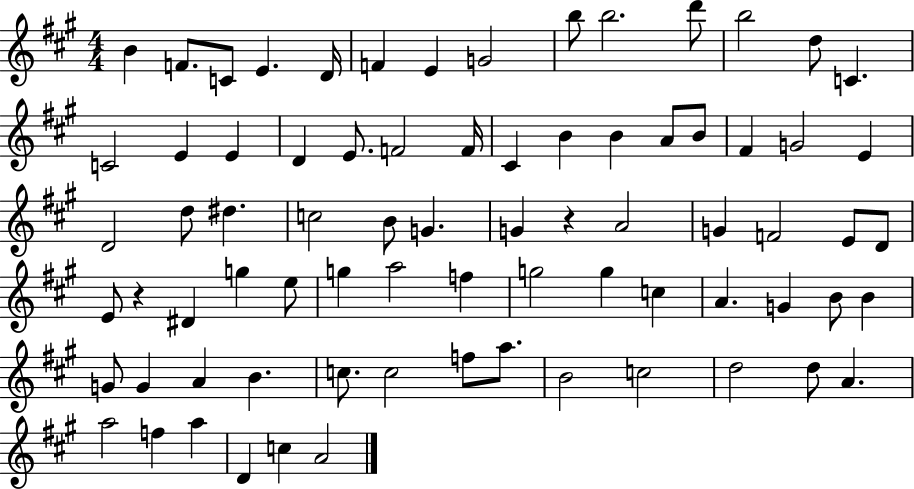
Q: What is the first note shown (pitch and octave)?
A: B4